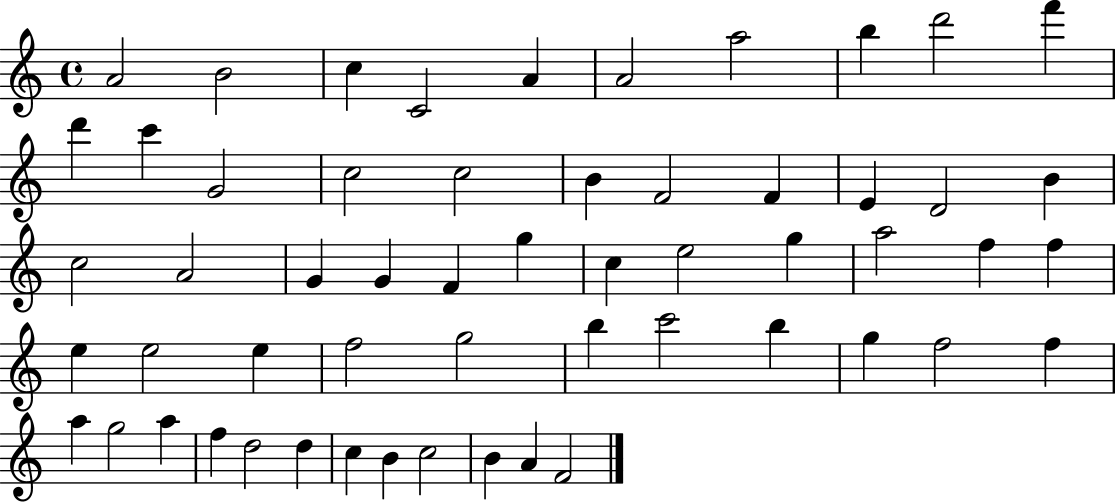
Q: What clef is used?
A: treble